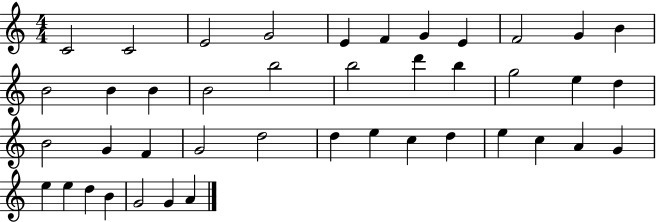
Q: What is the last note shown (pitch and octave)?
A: A4